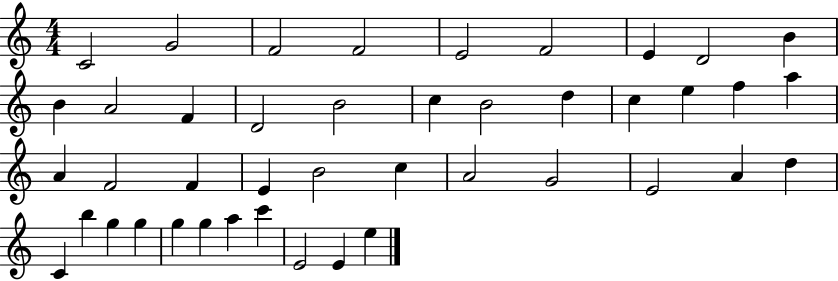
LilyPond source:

{
  \clef treble
  \numericTimeSignature
  \time 4/4
  \key c \major
  c'2 g'2 | f'2 f'2 | e'2 f'2 | e'4 d'2 b'4 | \break b'4 a'2 f'4 | d'2 b'2 | c''4 b'2 d''4 | c''4 e''4 f''4 a''4 | \break a'4 f'2 f'4 | e'4 b'2 c''4 | a'2 g'2 | e'2 a'4 d''4 | \break c'4 b''4 g''4 g''4 | g''4 g''4 a''4 c'''4 | e'2 e'4 e''4 | \bar "|."
}